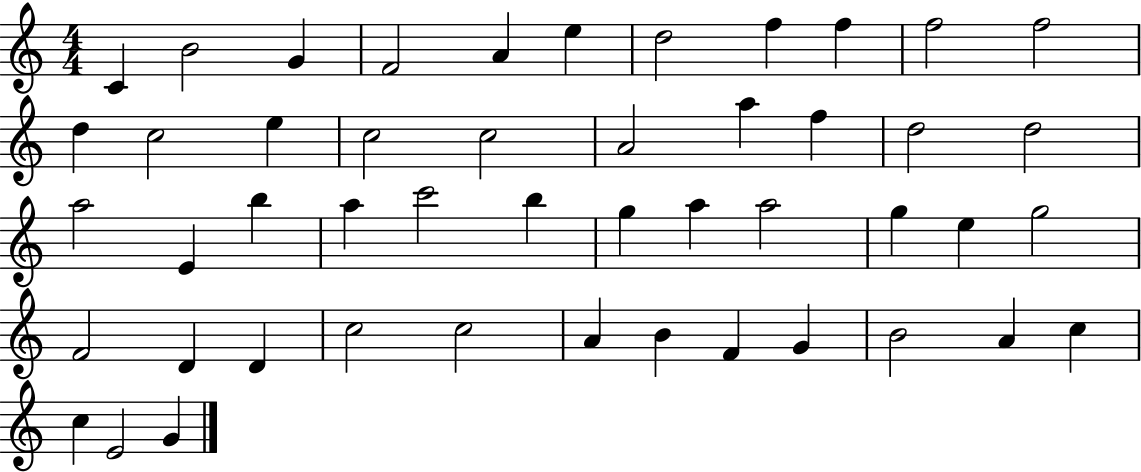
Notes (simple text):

C4/q B4/h G4/q F4/h A4/q E5/q D5/h F5/q F5/q F5/h F5/h D5/q C5/h E5/q C5/h C5/h A4/h A5/q F5/q D5/h D5/h A5/h E4/q B5/q A5/q C6/h B5/q G5/q A5/q A5/h G5/q E5/q G5/h F4/h D4/q D4/q C5/h C5/h A4/q B4/q F4/q G4/q B4/h A4/q C5/q C5/q E4/h G4/q